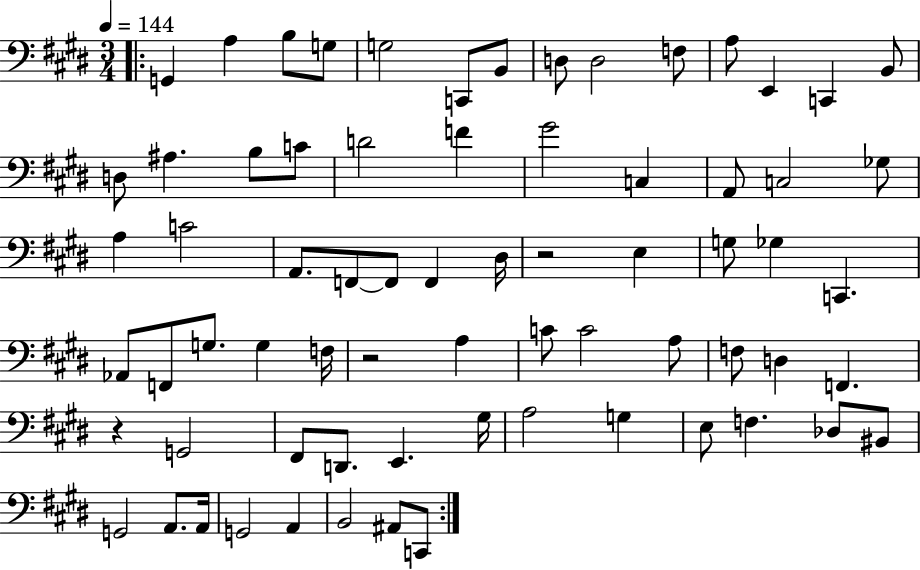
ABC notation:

X:1
T:
M:3/4
L:1/8
Q:1/4=144
K:E clef=bass
|: =G,,2 A,2 B, =G, | =G,4 =C,, B,, | =D, =D,4 =F, | A, E,,2 =C,,2 B,, |
=D, ^A,3 B, =C | =D4 =F2 | G4 =C,2 | A,, =C,4 _G, |
A,2 =C4 | A,,3/2 =F,,- =F,, =F,,2 D,/2 | z4 E,2 | =G, _G,2 =C,,3 |
_A,, =F,, =G,3/2 =G,2 =F,/2 | z4 A,2 | =C =C4 A, | =F, =D,2 =F,,3 |
z2 =G,,4 | F,, =D,,3/2 E,,3 G,/2 | A,4 =G,2 | E, =F,3 _D, ^B,, |
=G,,4 A,,3/2 A,,/2 | =G,,4 A,,2 | B,,4 ^A,, =C,, :|